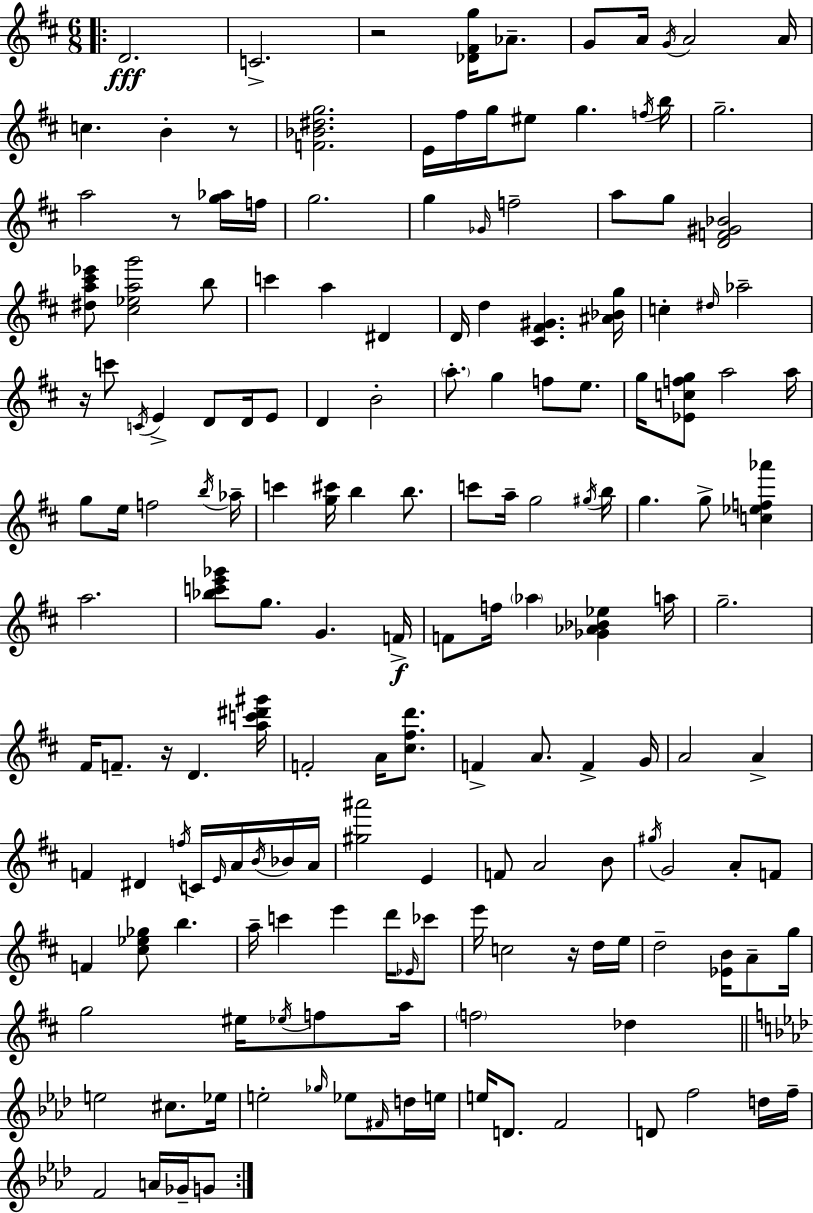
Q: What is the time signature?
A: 6/8